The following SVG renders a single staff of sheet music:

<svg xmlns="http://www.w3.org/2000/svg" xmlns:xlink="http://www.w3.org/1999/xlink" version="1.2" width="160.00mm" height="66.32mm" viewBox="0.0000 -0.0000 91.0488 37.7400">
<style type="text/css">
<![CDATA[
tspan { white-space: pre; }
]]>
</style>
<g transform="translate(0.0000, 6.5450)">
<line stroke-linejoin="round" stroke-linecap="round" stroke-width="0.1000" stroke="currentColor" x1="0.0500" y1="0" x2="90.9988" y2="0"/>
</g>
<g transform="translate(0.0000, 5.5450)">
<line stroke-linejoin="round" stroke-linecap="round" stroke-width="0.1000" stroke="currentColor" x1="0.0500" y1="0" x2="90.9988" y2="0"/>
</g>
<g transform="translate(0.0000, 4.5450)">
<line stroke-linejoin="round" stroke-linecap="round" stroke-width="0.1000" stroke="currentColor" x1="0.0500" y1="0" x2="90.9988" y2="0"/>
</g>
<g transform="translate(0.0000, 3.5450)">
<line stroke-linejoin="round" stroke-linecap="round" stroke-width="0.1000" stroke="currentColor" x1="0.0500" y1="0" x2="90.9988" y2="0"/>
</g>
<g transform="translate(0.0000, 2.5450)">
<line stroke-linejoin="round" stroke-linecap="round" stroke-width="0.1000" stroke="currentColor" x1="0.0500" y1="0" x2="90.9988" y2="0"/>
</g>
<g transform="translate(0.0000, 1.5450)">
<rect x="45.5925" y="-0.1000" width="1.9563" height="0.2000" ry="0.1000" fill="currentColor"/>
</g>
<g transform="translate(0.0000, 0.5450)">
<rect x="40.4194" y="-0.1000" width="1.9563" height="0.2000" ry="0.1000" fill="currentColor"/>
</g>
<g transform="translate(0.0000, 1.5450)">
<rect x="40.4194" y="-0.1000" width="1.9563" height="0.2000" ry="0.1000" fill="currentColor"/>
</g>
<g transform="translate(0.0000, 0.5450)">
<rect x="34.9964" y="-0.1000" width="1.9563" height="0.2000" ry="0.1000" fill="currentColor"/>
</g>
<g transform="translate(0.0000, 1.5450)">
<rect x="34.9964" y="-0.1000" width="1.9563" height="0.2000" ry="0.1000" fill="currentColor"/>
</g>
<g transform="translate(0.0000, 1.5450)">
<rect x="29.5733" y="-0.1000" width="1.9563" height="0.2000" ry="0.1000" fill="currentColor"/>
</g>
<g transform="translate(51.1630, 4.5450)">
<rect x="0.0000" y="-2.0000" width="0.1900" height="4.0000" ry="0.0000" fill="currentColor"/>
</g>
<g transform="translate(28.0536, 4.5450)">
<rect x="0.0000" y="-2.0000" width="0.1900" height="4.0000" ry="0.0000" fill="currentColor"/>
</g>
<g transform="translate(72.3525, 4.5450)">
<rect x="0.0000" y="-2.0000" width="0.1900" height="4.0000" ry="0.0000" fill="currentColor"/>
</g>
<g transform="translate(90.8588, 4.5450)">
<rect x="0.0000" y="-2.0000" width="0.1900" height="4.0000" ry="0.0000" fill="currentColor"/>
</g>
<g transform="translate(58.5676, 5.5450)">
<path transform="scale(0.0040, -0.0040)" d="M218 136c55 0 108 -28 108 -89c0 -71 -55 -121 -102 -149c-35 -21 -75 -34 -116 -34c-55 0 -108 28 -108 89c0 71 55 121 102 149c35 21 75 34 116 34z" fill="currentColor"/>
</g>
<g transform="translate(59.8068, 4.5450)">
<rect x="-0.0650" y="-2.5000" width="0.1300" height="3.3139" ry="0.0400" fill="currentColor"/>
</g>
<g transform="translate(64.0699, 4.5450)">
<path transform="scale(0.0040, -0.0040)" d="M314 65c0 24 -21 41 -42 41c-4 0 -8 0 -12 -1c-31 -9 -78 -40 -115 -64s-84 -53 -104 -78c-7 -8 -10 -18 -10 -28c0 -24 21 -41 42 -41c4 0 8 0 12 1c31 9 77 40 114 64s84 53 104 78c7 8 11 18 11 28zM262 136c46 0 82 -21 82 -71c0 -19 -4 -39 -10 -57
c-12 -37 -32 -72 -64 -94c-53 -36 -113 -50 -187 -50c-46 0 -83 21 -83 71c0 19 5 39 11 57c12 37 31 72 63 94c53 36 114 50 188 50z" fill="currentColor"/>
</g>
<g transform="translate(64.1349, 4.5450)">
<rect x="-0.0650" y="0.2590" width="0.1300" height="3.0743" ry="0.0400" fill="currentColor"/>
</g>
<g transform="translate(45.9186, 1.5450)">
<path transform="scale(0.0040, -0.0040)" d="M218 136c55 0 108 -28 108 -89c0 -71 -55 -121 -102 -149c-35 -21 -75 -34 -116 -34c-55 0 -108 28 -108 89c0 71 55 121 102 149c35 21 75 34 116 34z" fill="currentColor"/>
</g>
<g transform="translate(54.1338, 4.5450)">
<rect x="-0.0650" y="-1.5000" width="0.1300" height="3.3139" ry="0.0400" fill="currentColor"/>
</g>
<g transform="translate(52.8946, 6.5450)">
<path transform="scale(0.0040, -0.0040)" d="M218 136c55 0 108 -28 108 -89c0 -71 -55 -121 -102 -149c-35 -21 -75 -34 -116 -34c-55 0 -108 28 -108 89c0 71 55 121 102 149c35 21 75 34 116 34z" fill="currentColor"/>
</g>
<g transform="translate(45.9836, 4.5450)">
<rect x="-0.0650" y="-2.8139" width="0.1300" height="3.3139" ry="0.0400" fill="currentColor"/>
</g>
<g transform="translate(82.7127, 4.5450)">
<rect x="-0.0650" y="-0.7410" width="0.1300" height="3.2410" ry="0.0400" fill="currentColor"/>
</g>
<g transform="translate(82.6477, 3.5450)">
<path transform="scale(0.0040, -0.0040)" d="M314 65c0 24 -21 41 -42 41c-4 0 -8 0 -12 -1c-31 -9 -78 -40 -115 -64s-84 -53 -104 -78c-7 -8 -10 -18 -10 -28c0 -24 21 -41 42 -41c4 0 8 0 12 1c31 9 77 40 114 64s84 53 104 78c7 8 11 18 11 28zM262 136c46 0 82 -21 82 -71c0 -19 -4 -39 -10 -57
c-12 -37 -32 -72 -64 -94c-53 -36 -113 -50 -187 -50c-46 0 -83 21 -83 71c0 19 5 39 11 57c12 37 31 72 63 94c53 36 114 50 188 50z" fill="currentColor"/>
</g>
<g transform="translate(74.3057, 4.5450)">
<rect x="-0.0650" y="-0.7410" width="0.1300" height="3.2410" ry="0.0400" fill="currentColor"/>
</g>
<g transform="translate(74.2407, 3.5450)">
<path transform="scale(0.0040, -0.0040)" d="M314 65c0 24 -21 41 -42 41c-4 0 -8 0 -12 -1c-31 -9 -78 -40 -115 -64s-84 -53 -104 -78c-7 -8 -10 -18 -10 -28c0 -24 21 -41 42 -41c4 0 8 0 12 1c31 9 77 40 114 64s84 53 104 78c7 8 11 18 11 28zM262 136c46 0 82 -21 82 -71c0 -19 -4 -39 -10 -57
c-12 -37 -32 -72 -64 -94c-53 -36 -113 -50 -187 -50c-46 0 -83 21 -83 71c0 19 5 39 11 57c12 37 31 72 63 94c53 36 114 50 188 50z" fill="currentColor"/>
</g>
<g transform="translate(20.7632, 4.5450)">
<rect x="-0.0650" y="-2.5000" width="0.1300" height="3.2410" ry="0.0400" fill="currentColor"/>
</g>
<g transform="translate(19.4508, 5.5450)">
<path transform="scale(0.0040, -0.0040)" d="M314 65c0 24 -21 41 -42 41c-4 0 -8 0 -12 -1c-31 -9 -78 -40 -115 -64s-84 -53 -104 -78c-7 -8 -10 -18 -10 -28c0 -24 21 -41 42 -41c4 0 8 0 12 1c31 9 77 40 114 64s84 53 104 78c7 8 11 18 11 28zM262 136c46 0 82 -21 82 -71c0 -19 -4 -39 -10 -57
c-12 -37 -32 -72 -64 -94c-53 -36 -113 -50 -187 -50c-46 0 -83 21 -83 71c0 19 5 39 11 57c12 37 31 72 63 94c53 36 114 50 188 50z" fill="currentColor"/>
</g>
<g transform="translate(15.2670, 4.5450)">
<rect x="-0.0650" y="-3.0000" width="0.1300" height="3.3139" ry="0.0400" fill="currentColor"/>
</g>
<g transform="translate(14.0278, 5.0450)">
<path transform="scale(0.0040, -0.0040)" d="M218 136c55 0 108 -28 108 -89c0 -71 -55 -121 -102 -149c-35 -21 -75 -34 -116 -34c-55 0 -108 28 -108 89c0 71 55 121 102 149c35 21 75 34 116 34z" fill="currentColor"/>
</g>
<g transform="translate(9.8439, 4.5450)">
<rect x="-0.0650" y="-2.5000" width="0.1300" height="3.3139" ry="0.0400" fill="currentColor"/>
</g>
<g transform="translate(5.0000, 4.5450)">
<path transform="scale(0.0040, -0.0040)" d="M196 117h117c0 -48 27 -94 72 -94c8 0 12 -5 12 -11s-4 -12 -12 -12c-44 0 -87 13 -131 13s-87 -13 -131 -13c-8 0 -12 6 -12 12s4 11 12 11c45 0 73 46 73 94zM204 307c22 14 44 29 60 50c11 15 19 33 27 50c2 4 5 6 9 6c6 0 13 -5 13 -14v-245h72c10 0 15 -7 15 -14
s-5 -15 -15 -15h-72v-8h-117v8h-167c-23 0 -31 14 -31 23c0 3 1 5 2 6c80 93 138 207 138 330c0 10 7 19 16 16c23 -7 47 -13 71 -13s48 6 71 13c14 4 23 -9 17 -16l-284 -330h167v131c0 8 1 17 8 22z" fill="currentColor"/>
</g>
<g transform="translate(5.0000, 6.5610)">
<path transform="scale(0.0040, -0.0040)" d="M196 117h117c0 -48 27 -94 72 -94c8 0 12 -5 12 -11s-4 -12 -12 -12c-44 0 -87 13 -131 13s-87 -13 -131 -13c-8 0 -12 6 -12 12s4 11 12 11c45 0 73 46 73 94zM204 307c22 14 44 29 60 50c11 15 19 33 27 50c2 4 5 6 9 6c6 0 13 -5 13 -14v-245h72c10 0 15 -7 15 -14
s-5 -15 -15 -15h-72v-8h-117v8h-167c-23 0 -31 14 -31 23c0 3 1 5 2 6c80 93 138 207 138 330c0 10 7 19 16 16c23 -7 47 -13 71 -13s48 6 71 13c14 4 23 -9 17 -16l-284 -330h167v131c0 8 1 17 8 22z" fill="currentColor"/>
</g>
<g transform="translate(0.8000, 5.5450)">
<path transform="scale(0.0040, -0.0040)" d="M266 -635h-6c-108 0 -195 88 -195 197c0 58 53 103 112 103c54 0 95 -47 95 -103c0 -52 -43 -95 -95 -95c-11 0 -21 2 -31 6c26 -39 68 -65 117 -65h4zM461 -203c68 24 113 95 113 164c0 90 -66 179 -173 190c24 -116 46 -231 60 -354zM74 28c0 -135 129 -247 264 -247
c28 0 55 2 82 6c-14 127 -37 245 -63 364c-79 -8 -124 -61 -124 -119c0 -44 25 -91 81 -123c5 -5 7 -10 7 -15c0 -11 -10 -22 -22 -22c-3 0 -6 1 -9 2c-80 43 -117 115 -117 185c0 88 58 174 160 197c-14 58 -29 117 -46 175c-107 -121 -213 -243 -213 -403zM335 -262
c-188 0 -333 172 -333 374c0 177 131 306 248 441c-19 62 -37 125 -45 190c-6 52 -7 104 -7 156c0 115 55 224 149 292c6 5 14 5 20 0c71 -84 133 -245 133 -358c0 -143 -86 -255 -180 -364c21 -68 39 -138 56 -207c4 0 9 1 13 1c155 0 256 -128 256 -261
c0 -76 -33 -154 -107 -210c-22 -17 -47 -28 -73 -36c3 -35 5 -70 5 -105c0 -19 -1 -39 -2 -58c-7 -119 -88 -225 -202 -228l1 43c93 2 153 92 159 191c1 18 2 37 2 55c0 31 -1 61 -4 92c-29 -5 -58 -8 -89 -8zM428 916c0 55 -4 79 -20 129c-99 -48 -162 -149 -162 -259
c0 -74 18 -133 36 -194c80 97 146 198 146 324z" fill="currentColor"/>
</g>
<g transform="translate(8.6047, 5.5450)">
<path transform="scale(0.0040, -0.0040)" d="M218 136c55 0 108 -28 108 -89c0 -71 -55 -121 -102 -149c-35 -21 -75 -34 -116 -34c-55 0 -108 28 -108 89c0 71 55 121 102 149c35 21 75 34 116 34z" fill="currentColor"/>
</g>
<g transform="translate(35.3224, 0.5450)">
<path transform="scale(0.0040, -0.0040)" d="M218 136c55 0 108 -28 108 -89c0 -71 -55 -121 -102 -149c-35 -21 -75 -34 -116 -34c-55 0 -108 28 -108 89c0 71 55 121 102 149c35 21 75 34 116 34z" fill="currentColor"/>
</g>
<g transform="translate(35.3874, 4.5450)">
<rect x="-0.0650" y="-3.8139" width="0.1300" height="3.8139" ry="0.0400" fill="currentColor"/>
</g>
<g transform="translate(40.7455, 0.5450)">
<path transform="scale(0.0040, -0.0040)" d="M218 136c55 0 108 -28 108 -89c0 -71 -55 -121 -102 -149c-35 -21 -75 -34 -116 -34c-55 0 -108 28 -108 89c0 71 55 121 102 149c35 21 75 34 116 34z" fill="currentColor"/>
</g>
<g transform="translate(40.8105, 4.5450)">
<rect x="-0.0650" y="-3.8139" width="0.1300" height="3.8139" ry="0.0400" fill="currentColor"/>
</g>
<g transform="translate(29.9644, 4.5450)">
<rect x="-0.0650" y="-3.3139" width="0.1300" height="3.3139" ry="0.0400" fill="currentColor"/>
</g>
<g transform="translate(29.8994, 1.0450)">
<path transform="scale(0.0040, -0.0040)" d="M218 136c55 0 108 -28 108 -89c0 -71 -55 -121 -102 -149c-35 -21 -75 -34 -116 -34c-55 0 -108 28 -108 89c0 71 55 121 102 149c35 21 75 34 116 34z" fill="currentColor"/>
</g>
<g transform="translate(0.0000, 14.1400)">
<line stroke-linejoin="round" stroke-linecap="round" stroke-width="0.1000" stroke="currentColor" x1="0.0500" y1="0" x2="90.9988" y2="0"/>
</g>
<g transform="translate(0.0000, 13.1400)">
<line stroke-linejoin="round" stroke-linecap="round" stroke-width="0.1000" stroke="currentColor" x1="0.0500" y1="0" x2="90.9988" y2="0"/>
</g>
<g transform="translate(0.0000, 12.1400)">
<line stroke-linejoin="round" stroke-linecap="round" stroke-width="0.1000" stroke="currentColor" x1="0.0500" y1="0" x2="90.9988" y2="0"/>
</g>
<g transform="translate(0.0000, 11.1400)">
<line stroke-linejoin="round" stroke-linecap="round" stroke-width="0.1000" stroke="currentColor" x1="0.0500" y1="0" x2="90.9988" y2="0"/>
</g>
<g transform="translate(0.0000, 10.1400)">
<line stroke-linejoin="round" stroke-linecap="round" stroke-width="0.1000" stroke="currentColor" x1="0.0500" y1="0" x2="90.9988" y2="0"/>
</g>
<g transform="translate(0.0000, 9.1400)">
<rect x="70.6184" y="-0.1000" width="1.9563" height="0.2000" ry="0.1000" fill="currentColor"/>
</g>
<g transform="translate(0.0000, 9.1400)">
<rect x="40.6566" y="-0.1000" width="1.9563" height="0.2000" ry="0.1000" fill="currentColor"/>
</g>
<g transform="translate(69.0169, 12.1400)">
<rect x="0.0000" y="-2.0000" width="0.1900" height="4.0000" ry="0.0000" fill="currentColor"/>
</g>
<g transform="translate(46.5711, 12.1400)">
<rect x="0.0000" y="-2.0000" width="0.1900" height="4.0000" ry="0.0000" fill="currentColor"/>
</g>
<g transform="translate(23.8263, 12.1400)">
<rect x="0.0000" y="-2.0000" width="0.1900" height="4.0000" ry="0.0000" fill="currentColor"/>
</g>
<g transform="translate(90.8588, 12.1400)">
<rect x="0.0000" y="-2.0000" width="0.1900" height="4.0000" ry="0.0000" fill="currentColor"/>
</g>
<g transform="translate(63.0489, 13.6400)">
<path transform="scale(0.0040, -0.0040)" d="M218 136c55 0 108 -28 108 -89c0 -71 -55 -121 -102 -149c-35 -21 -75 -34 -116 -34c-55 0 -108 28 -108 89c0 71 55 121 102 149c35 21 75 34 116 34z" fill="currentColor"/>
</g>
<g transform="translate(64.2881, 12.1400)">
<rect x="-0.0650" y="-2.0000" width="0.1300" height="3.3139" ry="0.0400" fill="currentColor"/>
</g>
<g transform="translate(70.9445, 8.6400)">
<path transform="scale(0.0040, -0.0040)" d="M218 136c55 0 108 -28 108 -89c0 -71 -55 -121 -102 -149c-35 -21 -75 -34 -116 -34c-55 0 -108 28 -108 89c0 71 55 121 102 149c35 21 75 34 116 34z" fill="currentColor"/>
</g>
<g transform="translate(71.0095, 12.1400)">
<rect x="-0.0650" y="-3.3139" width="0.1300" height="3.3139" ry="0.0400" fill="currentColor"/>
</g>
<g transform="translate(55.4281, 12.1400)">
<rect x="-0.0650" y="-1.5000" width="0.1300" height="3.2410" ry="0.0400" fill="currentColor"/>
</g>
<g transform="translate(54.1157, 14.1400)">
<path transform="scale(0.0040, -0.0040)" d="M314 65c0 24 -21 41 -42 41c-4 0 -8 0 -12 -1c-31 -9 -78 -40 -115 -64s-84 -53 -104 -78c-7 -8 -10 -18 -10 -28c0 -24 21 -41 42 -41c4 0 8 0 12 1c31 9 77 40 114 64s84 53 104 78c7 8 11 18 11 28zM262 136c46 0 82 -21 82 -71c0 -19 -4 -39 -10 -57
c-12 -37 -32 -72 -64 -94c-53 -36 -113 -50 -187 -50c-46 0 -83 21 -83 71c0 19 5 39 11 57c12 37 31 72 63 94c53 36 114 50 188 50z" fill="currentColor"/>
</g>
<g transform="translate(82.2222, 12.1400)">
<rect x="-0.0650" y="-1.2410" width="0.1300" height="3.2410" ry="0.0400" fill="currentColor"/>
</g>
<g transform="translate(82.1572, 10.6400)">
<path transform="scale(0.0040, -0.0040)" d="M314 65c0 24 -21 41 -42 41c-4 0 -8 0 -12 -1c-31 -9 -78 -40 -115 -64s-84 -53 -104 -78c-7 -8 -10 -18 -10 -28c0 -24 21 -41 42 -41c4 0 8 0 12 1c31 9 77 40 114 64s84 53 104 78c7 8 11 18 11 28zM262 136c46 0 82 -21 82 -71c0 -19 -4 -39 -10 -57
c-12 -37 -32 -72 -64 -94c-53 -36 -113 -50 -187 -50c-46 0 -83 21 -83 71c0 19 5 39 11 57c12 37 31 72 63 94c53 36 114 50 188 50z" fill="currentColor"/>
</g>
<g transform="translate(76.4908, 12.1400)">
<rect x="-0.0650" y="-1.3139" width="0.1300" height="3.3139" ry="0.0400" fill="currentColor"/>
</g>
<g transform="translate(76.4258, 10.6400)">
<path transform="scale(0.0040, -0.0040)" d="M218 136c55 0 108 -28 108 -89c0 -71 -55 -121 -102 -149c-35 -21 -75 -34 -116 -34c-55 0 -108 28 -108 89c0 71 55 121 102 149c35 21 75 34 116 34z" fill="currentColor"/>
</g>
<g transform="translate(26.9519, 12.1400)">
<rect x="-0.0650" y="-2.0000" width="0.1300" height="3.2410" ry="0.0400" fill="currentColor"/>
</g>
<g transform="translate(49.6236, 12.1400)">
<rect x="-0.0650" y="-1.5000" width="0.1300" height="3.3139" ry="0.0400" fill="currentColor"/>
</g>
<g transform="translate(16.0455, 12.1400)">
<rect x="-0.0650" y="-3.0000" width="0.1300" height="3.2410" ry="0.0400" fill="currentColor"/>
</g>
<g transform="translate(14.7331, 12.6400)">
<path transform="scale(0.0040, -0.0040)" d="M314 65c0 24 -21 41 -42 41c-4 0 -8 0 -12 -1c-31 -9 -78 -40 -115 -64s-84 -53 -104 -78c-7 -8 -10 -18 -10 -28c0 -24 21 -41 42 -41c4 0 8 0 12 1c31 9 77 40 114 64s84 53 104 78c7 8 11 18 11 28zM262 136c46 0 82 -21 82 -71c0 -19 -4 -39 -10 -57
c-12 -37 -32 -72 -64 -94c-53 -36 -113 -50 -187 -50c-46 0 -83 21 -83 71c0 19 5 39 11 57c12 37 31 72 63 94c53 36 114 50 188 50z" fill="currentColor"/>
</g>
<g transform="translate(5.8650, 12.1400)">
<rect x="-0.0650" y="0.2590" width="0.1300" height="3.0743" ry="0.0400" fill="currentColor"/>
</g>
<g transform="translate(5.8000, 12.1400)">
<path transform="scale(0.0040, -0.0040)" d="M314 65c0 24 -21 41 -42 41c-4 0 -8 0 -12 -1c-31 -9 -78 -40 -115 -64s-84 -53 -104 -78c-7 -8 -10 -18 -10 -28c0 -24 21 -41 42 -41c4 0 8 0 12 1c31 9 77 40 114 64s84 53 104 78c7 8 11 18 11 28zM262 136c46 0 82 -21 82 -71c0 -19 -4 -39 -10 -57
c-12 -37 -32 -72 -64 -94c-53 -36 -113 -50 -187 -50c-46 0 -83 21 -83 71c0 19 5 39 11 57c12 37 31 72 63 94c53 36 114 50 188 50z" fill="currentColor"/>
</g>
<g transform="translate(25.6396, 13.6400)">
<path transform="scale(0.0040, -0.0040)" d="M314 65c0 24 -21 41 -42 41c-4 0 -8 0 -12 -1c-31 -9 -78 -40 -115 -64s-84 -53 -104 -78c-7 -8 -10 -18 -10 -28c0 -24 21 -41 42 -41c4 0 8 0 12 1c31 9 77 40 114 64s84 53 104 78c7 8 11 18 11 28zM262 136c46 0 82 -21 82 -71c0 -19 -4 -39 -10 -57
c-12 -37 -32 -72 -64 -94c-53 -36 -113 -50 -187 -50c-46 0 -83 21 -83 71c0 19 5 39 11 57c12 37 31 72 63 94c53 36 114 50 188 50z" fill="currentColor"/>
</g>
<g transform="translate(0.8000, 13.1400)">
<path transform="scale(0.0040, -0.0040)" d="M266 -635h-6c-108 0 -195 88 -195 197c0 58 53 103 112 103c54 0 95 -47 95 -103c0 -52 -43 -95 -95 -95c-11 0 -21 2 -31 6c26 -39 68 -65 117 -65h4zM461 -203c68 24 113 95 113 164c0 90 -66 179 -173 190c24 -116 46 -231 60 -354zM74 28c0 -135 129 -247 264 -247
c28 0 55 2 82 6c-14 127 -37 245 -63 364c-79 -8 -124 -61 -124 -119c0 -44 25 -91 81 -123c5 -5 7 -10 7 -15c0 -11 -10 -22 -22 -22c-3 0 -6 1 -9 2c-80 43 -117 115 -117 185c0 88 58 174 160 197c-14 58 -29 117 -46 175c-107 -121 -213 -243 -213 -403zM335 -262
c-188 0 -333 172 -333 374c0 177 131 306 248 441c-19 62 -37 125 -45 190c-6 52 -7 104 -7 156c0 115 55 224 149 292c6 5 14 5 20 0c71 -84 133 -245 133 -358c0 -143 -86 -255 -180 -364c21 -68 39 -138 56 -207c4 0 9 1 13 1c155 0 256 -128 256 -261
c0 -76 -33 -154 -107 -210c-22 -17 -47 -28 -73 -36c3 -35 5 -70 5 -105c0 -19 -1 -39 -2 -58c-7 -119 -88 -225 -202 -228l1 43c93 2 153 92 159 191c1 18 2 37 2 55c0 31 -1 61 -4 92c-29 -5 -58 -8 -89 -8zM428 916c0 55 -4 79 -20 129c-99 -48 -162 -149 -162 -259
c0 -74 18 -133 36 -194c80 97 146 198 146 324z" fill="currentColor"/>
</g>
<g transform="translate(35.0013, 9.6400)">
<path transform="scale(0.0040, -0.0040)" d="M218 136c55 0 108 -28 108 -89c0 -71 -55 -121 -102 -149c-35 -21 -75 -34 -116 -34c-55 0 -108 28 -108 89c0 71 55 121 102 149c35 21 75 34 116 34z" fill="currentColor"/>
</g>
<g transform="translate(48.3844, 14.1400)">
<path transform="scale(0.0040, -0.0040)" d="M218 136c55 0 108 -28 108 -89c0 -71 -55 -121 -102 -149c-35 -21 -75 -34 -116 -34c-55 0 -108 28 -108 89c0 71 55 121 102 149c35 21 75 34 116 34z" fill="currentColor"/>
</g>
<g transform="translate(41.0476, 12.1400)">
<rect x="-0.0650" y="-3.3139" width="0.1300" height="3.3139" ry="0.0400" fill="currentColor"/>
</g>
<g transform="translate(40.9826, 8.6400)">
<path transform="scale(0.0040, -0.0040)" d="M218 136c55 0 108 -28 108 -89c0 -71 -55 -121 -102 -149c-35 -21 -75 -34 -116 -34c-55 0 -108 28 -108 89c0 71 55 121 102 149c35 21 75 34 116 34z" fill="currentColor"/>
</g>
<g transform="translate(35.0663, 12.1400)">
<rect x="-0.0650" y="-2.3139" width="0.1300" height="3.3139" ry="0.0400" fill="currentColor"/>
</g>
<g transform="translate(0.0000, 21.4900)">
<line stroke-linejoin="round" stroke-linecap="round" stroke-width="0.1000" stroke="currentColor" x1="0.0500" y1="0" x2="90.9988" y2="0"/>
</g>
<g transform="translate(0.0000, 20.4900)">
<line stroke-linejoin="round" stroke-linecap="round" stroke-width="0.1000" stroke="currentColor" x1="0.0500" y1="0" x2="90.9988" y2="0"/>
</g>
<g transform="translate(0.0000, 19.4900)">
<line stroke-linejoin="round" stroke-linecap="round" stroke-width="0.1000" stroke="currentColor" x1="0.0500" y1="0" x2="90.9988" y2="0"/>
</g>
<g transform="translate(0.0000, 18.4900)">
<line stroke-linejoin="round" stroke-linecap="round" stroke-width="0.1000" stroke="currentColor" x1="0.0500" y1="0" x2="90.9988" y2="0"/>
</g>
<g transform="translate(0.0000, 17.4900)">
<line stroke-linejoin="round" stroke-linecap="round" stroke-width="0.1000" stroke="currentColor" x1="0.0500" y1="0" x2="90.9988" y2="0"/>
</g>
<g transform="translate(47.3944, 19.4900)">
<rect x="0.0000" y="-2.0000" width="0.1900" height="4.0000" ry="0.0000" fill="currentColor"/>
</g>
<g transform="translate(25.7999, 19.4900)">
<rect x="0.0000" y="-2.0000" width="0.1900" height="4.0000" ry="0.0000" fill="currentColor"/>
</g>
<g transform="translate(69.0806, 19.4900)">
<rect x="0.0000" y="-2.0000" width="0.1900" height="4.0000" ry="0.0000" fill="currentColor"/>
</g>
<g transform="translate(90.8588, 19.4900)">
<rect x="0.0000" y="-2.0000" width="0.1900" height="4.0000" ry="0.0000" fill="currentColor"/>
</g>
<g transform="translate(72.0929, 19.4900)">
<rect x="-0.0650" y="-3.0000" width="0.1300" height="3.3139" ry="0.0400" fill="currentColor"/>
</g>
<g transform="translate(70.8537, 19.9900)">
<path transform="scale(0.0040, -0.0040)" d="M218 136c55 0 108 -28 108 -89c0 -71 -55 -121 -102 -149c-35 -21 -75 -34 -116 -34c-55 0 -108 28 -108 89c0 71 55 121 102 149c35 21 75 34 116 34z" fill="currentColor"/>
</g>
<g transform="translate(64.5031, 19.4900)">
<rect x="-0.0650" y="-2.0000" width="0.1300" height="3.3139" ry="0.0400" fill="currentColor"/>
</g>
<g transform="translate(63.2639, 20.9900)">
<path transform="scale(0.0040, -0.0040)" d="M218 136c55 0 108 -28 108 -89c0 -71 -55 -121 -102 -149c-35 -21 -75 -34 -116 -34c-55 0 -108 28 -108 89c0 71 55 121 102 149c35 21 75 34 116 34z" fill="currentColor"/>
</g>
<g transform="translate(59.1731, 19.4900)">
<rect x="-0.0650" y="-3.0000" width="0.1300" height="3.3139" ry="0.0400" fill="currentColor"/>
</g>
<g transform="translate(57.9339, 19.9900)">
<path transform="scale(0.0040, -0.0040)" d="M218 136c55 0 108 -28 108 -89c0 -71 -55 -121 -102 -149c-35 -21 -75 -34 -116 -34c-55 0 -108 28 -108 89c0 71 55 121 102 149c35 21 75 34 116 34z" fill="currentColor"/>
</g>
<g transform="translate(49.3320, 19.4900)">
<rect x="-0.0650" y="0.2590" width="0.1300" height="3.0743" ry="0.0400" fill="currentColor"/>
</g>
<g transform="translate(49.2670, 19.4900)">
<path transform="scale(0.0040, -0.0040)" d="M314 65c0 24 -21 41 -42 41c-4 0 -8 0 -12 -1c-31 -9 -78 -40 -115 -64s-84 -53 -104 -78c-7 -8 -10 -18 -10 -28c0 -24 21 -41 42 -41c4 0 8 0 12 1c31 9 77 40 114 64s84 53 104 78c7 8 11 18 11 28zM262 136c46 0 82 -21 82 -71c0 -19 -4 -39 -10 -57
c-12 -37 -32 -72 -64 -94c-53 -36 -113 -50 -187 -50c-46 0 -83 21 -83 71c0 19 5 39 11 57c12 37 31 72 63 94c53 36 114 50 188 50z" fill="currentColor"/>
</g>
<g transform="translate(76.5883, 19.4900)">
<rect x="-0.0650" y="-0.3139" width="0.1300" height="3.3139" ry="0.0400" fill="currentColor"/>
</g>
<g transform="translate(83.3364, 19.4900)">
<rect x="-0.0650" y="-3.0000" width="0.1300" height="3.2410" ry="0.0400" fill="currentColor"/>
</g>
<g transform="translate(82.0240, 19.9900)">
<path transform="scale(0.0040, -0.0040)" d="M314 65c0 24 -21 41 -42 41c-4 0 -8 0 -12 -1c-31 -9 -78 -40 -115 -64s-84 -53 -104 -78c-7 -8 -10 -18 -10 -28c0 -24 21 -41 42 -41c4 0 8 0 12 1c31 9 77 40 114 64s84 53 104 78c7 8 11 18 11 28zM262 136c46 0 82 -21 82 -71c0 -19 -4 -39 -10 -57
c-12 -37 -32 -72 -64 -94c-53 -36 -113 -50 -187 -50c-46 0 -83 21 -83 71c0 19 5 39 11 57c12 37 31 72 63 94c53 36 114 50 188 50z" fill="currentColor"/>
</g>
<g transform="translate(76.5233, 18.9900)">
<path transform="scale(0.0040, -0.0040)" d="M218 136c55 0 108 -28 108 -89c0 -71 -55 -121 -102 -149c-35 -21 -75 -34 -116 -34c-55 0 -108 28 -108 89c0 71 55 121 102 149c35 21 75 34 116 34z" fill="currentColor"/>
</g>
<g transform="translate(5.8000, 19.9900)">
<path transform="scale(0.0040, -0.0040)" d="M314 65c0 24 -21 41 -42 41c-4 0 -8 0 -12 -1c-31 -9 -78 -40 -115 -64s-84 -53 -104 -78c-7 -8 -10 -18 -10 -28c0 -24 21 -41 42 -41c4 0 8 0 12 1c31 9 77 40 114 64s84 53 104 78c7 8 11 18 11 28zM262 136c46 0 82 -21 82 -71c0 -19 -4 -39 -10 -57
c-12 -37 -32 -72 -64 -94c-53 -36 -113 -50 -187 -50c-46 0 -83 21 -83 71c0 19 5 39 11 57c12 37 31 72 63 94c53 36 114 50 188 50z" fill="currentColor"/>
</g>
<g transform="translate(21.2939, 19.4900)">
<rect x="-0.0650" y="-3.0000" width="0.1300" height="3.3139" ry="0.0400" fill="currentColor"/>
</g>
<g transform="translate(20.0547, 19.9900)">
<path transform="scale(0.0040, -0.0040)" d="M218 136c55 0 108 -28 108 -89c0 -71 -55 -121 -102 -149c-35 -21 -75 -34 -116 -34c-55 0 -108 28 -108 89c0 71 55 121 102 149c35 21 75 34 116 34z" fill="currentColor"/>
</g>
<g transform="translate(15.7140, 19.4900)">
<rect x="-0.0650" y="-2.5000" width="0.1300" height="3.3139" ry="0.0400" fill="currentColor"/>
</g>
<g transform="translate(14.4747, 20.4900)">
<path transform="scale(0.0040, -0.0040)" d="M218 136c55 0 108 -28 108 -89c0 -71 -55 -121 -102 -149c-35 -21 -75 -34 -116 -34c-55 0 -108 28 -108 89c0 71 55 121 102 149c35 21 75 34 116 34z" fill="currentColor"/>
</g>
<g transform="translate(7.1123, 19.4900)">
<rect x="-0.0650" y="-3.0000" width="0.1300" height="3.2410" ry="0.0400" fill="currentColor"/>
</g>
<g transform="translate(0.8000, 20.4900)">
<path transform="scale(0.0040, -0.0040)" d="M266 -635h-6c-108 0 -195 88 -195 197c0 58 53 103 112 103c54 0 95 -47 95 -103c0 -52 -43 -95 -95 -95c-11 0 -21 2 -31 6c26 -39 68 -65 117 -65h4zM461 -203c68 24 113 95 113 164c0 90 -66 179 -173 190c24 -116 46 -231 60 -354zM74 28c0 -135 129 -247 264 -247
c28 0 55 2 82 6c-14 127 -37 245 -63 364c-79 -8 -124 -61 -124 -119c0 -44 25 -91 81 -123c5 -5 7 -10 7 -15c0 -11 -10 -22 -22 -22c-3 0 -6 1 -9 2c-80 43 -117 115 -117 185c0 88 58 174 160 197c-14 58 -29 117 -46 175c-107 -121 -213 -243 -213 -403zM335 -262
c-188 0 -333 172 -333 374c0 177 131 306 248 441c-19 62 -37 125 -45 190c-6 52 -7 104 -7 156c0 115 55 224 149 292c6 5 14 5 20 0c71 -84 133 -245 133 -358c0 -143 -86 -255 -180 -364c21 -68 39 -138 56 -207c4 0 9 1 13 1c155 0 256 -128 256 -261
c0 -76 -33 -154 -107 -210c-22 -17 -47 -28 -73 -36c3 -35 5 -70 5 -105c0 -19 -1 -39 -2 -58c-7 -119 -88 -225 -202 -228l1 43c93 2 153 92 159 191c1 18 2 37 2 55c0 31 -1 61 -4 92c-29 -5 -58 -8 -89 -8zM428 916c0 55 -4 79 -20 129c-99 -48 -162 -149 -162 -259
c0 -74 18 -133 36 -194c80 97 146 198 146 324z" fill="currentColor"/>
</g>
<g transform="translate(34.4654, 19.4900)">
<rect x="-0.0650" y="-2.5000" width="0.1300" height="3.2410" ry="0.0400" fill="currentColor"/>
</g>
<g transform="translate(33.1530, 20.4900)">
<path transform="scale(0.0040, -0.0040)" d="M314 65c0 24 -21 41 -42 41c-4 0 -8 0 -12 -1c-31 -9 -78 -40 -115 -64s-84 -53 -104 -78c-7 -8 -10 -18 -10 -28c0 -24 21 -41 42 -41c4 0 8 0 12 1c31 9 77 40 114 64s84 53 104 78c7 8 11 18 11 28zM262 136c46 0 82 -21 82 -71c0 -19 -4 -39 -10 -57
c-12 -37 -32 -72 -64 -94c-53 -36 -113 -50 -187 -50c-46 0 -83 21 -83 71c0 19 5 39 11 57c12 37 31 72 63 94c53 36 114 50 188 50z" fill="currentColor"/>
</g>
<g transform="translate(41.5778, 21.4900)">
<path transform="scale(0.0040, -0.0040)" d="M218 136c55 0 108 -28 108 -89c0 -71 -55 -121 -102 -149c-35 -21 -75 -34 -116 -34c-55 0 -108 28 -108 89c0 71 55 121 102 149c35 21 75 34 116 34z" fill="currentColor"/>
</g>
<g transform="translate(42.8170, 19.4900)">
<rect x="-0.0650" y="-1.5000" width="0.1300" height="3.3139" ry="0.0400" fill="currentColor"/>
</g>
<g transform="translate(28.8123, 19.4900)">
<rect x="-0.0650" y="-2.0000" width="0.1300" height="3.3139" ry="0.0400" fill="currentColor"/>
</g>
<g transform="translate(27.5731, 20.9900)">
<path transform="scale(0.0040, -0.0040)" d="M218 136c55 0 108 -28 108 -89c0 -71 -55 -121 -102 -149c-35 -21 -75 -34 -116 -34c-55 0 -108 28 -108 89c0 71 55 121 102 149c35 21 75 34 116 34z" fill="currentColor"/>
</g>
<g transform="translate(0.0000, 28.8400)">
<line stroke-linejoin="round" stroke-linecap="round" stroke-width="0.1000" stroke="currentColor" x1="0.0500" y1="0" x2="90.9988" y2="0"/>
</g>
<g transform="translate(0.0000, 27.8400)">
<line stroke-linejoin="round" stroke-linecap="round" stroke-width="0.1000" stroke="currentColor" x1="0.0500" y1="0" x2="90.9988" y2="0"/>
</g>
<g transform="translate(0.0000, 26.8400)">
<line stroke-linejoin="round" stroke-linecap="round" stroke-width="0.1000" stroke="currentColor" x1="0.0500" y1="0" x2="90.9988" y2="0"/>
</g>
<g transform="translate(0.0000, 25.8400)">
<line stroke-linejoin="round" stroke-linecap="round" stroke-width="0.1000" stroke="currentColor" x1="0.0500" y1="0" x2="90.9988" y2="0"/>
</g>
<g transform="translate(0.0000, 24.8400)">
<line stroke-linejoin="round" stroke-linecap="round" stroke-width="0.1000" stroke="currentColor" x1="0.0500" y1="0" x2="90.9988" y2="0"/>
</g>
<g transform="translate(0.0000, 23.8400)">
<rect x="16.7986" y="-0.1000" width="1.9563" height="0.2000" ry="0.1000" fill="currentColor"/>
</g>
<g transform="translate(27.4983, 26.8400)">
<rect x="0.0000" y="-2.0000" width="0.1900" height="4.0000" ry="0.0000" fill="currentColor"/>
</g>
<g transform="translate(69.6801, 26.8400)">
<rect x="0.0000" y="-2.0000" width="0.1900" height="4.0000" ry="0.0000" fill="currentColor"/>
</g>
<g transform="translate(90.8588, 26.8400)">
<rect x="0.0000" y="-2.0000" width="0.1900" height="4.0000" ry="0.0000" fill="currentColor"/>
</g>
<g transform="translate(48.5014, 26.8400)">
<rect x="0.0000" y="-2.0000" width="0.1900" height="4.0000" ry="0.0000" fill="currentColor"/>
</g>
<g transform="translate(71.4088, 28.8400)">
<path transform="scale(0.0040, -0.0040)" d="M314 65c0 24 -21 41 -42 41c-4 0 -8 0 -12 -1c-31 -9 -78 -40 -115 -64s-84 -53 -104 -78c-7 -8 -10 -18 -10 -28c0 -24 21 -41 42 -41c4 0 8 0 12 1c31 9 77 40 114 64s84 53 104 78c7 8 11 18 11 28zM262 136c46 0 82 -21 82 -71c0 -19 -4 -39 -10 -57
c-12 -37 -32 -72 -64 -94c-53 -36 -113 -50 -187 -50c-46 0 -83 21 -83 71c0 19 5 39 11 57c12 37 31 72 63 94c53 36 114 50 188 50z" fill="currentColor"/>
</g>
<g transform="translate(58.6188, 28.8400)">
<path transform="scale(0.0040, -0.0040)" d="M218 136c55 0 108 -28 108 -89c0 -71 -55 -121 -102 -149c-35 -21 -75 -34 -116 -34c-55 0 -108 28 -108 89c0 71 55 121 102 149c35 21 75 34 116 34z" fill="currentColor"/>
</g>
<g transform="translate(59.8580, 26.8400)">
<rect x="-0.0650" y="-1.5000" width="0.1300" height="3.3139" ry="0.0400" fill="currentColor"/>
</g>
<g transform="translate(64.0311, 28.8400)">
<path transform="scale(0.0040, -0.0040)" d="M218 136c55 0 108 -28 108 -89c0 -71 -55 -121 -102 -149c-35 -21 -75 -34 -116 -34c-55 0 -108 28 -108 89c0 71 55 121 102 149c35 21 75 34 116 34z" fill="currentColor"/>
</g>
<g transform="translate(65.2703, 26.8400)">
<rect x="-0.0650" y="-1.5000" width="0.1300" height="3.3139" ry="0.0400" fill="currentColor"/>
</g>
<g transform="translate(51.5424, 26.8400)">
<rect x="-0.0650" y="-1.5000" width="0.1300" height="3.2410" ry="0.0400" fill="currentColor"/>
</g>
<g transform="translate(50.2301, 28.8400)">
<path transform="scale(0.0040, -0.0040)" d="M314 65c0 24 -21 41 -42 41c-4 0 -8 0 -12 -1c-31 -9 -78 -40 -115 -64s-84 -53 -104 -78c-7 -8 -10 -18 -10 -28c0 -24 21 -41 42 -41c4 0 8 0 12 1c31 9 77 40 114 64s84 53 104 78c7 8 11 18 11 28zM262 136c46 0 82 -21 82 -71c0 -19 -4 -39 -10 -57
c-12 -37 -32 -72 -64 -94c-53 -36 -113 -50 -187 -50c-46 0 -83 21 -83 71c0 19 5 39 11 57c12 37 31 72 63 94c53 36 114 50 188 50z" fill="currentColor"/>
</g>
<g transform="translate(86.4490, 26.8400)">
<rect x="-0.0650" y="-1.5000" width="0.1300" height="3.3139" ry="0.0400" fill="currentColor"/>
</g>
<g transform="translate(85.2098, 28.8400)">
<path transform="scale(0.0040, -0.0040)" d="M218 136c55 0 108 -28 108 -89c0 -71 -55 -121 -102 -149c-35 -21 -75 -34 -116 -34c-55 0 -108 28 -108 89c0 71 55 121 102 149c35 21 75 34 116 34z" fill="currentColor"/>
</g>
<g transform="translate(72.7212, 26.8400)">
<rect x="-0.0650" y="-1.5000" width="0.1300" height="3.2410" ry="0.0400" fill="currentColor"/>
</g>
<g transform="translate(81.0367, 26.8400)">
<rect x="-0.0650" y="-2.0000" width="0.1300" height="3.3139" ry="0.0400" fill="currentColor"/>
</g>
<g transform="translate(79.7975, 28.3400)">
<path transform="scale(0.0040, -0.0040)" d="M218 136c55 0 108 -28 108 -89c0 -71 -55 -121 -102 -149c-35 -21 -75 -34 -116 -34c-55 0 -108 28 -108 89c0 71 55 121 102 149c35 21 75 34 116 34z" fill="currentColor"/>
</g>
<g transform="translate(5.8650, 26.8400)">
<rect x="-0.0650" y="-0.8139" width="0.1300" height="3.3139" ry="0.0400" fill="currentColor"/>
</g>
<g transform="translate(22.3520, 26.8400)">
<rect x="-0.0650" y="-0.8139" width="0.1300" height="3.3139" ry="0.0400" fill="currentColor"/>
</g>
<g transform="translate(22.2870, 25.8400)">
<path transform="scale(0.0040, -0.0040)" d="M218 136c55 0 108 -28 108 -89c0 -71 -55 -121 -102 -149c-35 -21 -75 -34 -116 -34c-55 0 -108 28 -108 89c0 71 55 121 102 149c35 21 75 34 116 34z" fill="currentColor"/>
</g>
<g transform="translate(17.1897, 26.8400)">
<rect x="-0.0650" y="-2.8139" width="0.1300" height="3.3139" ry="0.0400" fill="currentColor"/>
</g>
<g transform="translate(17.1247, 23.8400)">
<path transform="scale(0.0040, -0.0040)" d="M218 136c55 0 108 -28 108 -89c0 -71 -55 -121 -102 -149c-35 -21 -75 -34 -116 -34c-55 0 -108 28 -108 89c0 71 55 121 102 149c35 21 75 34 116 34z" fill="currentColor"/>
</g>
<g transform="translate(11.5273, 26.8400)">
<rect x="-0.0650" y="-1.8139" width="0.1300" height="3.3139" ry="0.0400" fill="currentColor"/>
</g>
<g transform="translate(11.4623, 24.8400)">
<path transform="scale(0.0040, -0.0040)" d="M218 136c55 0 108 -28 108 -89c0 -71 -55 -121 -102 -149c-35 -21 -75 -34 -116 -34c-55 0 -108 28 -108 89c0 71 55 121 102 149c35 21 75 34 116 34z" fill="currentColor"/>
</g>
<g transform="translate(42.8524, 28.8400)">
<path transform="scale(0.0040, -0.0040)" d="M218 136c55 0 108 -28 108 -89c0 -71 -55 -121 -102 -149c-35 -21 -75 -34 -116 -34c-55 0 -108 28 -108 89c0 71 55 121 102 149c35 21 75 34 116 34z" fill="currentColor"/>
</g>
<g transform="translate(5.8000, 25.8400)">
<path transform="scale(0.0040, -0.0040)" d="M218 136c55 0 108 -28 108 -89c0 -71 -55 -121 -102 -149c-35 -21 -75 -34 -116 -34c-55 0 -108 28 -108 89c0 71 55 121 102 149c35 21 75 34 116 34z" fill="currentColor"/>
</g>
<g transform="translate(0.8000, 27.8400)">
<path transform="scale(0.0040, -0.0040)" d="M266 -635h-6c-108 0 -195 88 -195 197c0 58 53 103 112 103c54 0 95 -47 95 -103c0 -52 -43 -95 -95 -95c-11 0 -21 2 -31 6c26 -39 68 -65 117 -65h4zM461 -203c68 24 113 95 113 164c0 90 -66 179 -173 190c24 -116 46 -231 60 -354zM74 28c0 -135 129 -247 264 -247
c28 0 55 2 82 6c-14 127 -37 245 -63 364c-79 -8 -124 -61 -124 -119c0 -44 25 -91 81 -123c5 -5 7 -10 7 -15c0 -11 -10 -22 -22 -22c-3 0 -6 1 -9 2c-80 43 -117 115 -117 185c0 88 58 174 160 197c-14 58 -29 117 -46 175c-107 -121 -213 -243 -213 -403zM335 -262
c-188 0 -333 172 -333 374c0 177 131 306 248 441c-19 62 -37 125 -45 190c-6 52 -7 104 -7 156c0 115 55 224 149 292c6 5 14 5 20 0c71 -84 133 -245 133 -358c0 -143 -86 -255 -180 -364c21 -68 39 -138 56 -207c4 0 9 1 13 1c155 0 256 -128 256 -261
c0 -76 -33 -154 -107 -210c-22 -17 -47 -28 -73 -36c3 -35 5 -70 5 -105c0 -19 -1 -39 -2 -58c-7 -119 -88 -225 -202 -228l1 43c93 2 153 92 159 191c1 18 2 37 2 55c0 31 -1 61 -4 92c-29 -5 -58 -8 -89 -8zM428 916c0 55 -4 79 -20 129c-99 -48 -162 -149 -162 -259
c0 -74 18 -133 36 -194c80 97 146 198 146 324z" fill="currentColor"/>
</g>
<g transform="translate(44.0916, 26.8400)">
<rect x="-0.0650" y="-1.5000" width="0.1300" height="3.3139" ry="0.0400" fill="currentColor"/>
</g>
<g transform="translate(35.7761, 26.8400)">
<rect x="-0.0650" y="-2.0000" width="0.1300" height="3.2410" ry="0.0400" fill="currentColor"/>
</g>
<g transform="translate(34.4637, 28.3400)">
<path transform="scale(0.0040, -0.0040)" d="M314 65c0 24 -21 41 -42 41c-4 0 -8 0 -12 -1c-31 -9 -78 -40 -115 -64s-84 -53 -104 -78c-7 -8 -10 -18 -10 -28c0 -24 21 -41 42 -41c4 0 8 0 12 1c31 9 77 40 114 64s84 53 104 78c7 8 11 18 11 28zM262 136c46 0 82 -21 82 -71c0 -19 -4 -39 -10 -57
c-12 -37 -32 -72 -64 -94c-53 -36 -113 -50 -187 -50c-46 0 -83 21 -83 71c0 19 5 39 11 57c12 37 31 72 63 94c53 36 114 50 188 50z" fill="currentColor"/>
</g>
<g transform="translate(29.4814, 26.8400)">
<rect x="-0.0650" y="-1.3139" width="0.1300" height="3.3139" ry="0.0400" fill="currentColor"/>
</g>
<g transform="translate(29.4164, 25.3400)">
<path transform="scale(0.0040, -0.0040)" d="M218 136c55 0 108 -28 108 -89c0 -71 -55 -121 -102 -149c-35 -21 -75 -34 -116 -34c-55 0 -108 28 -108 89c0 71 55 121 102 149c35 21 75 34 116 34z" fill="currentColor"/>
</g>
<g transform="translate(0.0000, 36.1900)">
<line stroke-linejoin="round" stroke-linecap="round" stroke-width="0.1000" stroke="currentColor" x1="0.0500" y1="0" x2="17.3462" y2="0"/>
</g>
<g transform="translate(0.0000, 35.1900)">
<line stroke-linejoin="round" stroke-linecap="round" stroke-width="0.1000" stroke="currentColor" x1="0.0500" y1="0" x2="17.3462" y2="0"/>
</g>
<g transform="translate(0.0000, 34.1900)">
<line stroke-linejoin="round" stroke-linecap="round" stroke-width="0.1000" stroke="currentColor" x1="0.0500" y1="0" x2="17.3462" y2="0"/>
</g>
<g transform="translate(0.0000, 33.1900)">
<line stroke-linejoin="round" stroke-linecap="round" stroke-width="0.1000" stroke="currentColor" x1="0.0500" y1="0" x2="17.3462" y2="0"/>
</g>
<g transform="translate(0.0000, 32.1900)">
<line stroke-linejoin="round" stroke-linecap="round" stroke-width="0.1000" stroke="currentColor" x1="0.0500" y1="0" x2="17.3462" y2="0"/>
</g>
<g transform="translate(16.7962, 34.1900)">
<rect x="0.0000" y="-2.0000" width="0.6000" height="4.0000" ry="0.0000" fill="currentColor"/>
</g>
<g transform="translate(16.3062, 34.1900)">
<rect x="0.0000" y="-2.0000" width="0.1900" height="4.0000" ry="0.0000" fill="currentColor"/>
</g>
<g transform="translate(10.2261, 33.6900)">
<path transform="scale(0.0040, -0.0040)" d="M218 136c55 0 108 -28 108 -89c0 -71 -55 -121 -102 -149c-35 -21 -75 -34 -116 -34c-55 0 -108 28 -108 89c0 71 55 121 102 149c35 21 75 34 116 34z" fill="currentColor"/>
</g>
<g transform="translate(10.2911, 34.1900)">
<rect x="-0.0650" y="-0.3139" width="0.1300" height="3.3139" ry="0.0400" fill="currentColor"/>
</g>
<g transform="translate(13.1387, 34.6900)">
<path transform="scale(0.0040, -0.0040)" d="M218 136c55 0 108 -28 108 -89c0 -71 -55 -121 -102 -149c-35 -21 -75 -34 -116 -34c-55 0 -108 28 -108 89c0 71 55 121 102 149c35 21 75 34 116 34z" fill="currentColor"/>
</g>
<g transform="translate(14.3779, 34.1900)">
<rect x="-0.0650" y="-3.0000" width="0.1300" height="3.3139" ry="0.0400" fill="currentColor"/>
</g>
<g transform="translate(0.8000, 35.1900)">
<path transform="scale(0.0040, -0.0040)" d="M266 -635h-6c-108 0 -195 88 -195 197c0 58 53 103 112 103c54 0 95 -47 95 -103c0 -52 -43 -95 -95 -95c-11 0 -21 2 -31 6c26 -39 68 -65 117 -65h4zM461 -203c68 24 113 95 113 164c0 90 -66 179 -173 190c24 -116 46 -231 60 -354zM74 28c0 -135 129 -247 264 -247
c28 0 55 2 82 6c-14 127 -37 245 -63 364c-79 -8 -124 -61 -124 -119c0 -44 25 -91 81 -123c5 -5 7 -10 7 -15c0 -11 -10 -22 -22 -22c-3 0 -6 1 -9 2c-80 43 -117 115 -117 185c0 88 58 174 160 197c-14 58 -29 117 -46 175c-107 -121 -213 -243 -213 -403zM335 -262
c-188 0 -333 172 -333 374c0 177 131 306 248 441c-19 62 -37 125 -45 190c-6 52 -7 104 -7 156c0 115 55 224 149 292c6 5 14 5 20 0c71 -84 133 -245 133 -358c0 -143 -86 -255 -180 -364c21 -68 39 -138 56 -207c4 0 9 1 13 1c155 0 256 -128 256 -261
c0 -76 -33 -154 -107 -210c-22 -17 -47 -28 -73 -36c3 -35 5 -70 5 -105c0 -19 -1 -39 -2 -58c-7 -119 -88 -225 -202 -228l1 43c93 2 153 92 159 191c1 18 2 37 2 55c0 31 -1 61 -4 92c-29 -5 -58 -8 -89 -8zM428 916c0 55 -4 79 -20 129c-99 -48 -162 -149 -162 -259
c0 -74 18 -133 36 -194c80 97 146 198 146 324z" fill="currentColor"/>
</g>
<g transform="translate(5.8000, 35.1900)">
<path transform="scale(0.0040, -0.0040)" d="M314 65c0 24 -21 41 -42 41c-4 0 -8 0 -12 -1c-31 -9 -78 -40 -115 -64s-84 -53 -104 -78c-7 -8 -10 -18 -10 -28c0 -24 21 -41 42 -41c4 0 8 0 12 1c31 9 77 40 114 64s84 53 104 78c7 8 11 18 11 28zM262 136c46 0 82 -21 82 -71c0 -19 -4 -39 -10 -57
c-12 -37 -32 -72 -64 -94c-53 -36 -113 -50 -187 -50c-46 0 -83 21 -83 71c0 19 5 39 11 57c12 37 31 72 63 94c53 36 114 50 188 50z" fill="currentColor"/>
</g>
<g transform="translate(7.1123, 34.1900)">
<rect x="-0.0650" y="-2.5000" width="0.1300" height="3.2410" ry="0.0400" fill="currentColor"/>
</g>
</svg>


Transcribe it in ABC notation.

X:1
T:
M:4/4
L:1/8
K:C
G2 A2 G4 | b2 c'2 c'2 a2 | E2 G2 B4 | d4 d4 |
B4 A4 | F4 g2 b2 | E2 E4 F2 | b2 e2 e4 |
A4 G2 A2 | F2 G4 E2 | B4 A2 F2 | A2 c2 A4 |
d2 f2 a2 d2 | e2 F4 E2 | E4 E2 E2 | E4 F2 E2 |
G4 c2 A2 |]